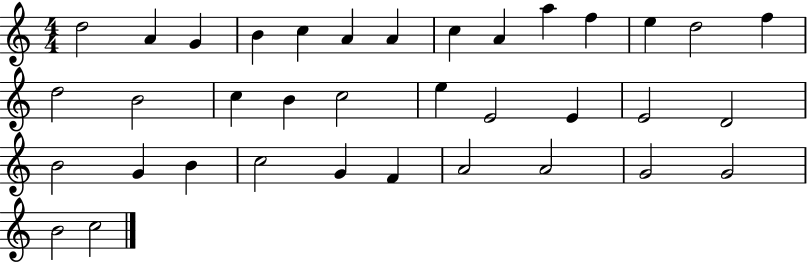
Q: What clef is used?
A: treble